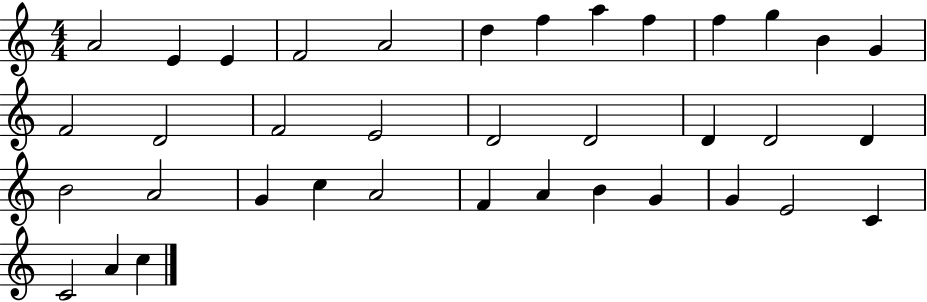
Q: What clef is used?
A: treble